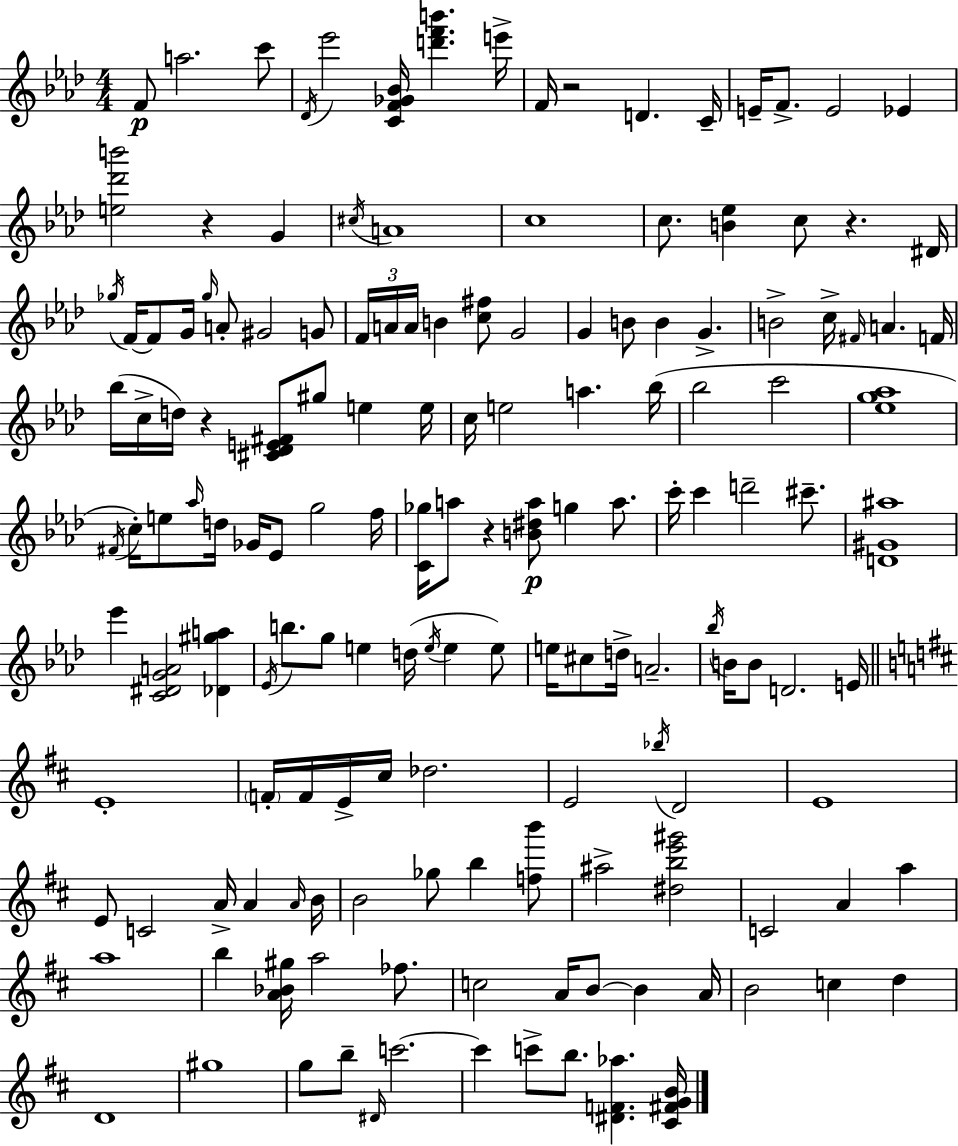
F4/e A5/h. C6/e {Db4/s} Eb6/h [C4,F4,Gb4,Bb4]/s [D6,F6,B6]/q. E6/s F4/s R/h D4/q. C4/s E4/s F4/e. E4/h Eb4/q [E5,Db6,B6]/h R/q G4/q {C#5/s} A4/w C5/w C5/e. [B4,Eb5]/q C5/e R/q. D#4/s {Gb5/s} F4/s F4/e G4/s {Gb5/s} A4/e G#4/h G4/e 3(F4/s A4/s A4/s) B4/q [C5,F#5]/e G4/h G4/q B4/e B4/q G4/q. B4/h C5/s {F#4/s} A4/q. F4/s Bb5/s C5/s D5/s R/q [C#4,Db4,E4,F#4]/e G#5/e E5/q E5/s C5/s E5/h A5/q. Bb5/s Bb5/h C6/h [Eb5,G5,Ab5]/w {F#4/s} C5/s E5/e {Ab5/s} D5/s Gb4/s Eb4/e G5/h F5/s [C4,Gb5]/s A5/e R/q [B4,D#5,A5]/e G5/q A5/e. C6/s C6/q D6/h C#6/e. [D4,G#4,A#5]/w Eb6/q [C4,D#4,G4,A4]/h [Db4,G#5,A5]/q {Eb4/s} B5/e. G5/e E5/q D5/s {E5/s} E5/q E5/e E5/s C#5/e D5/s A4/h. {Bb5/s} B4/s B4/e D4/h. E4/s E4/w F4/s F4/s E4/s C#5/s Db5/h. E4/h {Bb5/s} D4/h E4/w E4/e C4/h A4/s A4/q {A4/s} B4/s B4/h Gb5/e B5/q [F5,B6]/e A#5/h [D#5,B5,E6,G#6]/h C4/h A4/q A5/q A5/w B5/q [A4,Bb4,G#5]/s A5/h Fb5/e. C5/h A4/s B4/e B4/q A4/s B4/h C5/q D5/q D4/w G#5/w G5/e B5/e {D#4/s} C6/h. C6/q C6/e B5/e. [D#4,F4,Ab5]/q. [C#4,F#4,G4,B4]/s